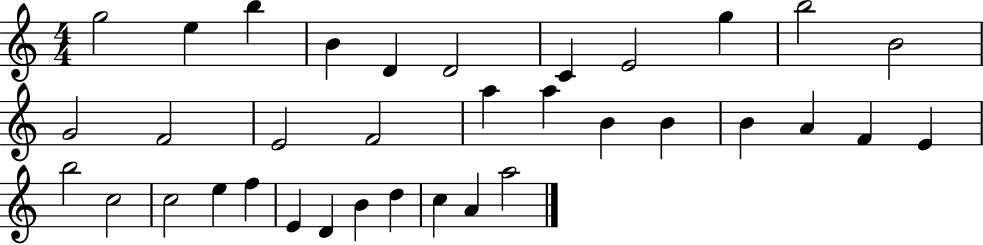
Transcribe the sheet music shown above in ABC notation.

X:1
T:
M:4/4
L:1/8
K:C
g4 e2 b2 | B2 D2 D4 | C2 E4 g2 | b4 B4 |
G4 F4 | E4 F4 | a2 a2 B2 B2 | B2 A2 F2 E2 |
b4 c4 | c4 e2 f2 | E2 D2 B2 d2 | c2 A2 a4 |]